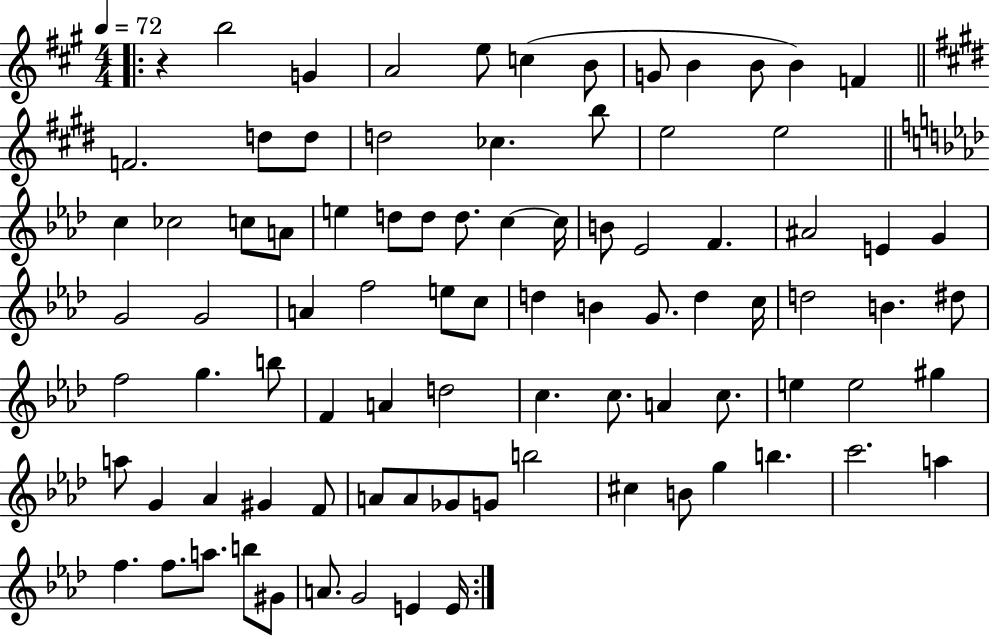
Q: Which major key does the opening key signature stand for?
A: A major